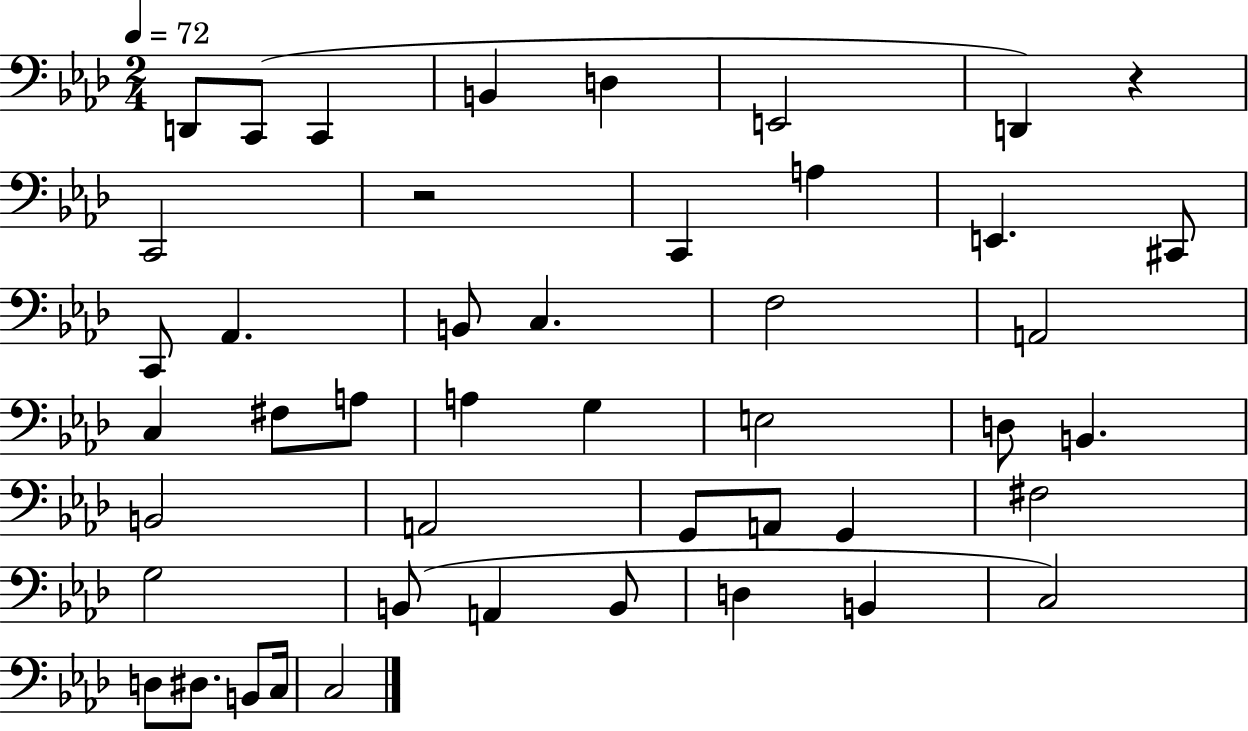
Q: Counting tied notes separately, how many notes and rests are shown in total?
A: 46